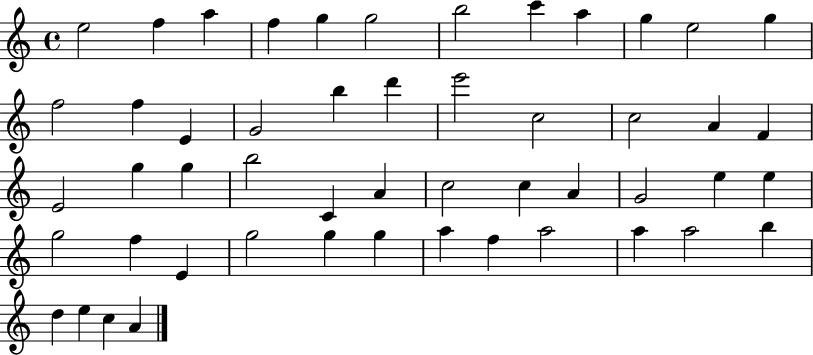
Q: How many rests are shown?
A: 0